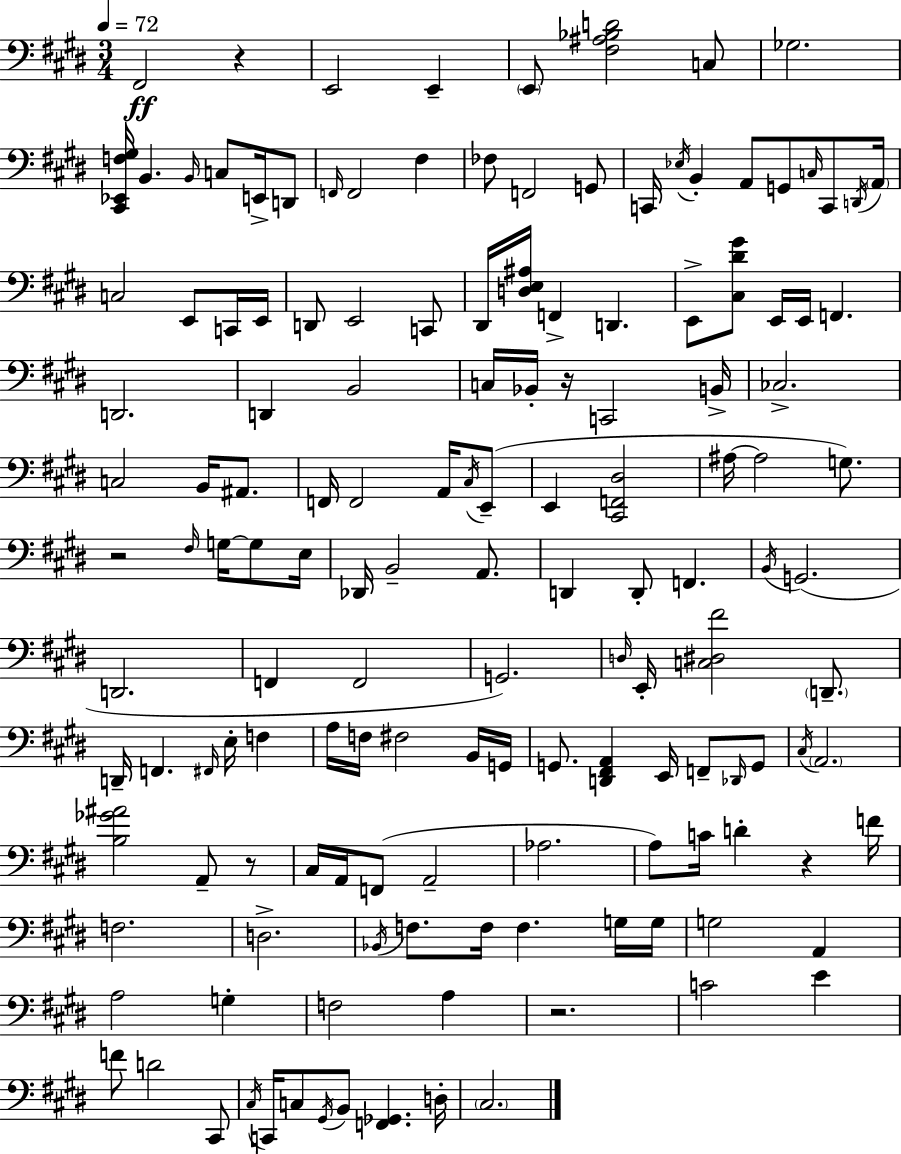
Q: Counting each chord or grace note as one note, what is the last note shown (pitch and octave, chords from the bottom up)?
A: C#3